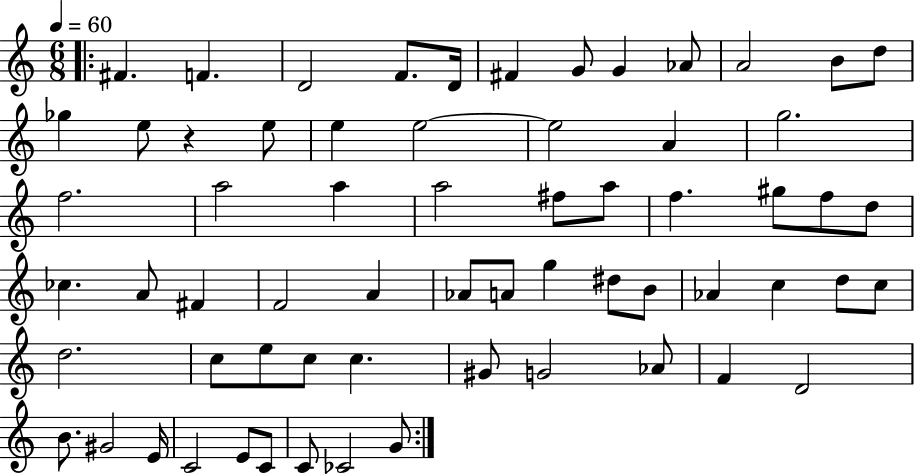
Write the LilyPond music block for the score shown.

{
  \clef treble
  \numericTimeSignature
  \time 6/8
  \key c \major
  \tempo 4 = 60
  \repeat volta 2 { \bar ".|:" fis'4. f'4. | d'2 f'8. d'16 | fis'4 g'8 g'4 aes'8 | a'2 b'8 d''8 | \break ges''4 e''8 r4 e''8 | e''4 e''2~ | e''2 a'4 | g''2. | \break f''2. | a''2 a''4 | a''2 fis''8 a''8 | f''4. gis''8 f''8 d''8 | \break ces''4. a'8 fis'4 | f'2 a'4 | aes'8 a'8 g''4 dis''8 b'8 | aes'4 c''4 d''8 c''8 | \break d''2. | c''8 e''8 c''8 c''4. | gis'8 g'2 aes'8 | f'4 d'2 | \break b'8. gis'2 e'16 | c'2 e'8 c'8 | c'8 ces'2 g'8 | }
}